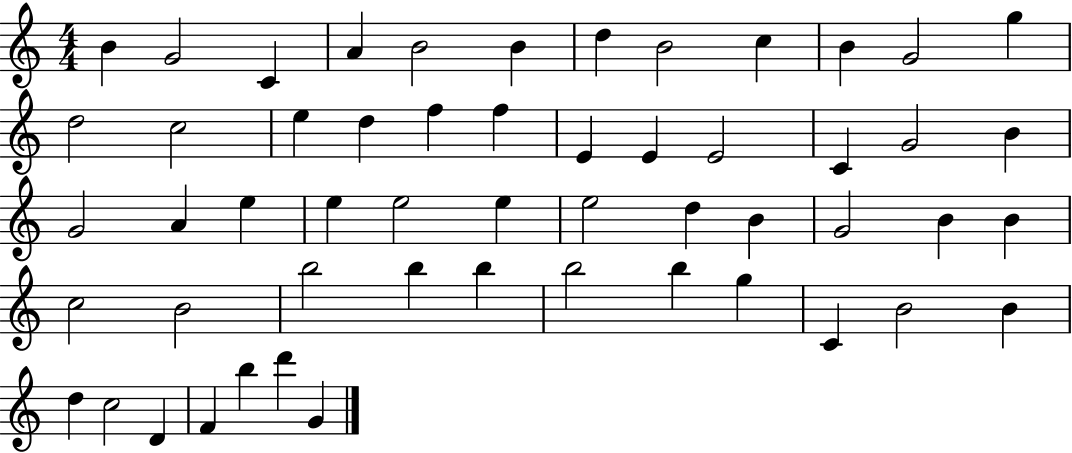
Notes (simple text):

B4/q G4/h C4/q A4/q B4/h B4/q D5/q B4/h C5/q B4/q G4/h G5/q D5/h C5/h E5/q D5/q F5/q F5/q E4/q E4/q E4/h C4/q G4/h B4/q G4/h A4/q E5/q E5/q E5/h E5/q E5/h D5/q B4/q G4/h B4/q B4/q C5/h B4/h B5/h B5/q B5/q B5/h B5/q G5/q C4/q B4/h B4/q D5/q C5/h D4/q F4/q B5/q D6/q G4/q